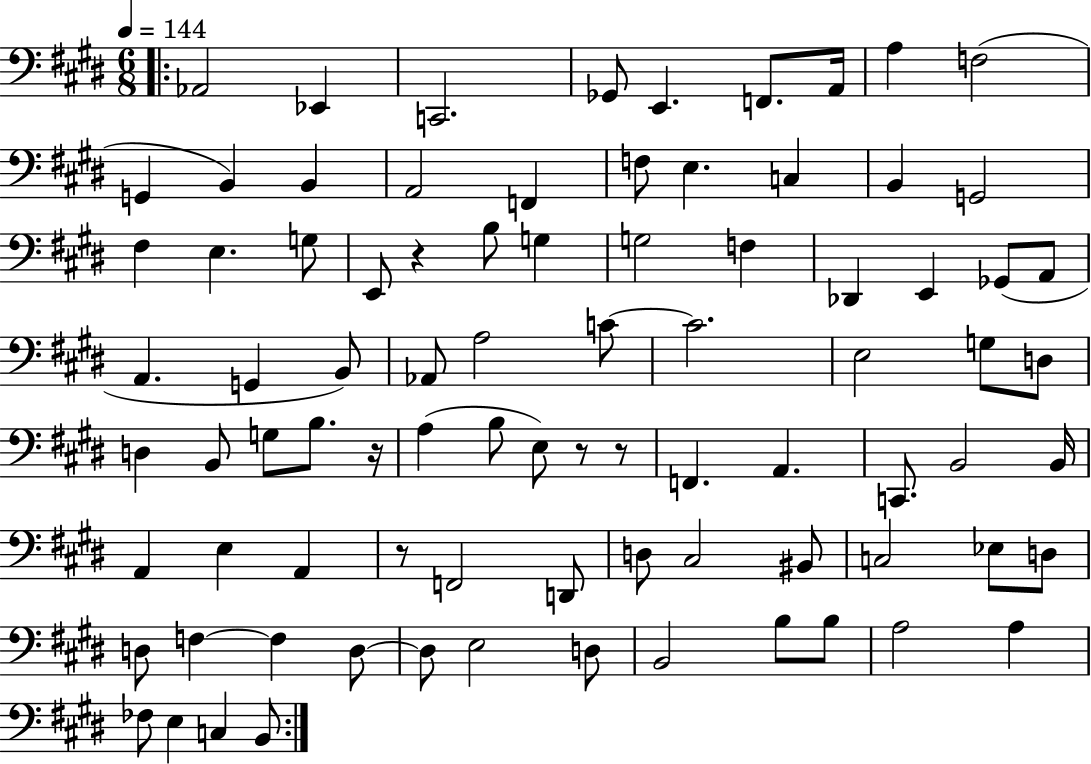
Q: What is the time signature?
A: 6/8